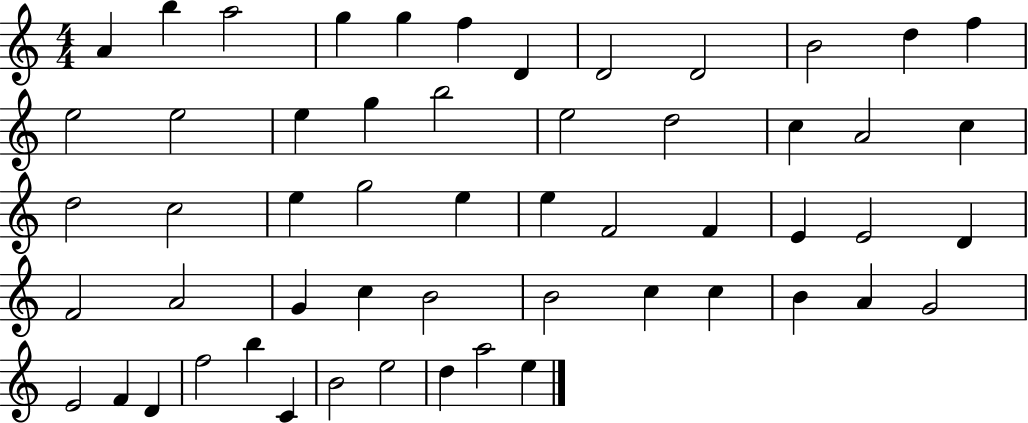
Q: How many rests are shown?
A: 0